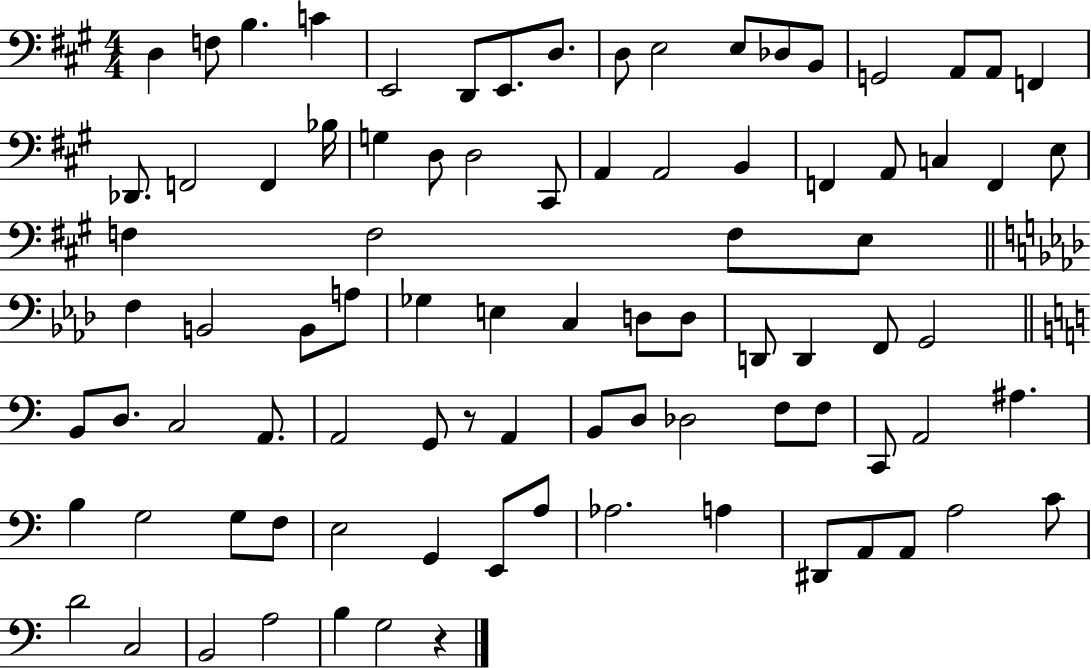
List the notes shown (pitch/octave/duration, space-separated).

D3/q F3/e B3/q. C4/q E2/h D2/e E2/e. D3/e. D3/e E3/h E3/e Db3/e B2/e G2/h A2/e A2/e F2/q Db2/e. F2/h F2/q Bb3/s G3/q D3/e D3/h C#2/e A2/q A2/h B2/q F2/q A2/e C3/q F2/q E3/e F3/q F3/h F3/e E3/e F3/q B2/h B2/e A3/e Gb3/q E3/q C3/q D3/e D3/e D2/e D2/q F2/e G2/h B2/e D3/e. C3/h A2/e. A2/h G2/e R/e A2/q B2/e D3/e Db3/h F3/e F3/e C2/e A2/h A#3/q. B3/q G3/h G3/e F3/e E3/h G2/q E2/e A3/e Ab3/h. A3/q D#2/e A2/e A2/e A3/h C4/e D4/h C3/h B2/h A3/h B3/q G3/h R/q